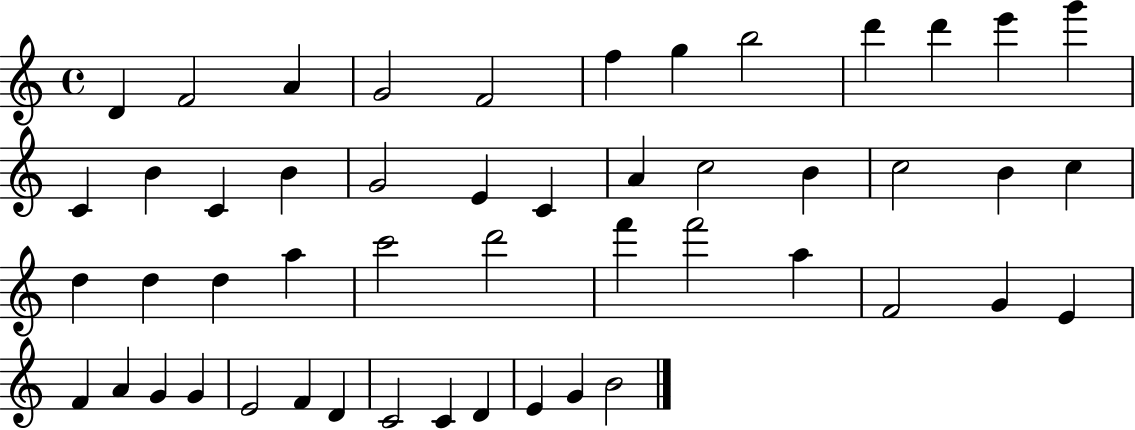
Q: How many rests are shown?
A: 0